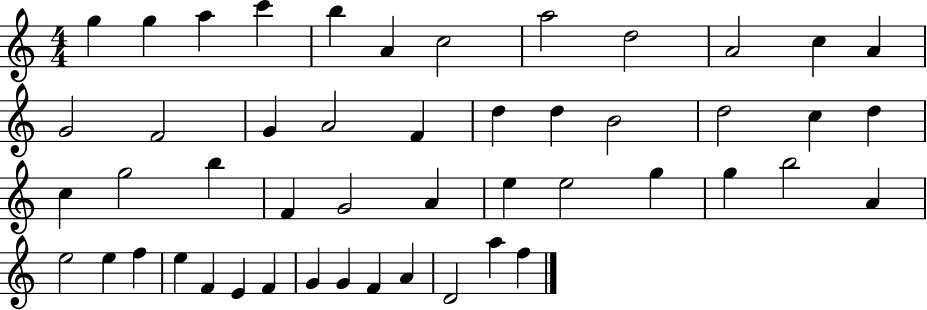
{
  \clef treble
  \numericTimeSignature
  \time 4/4
  \key c \major
  g''4 g''4 a''4 c'''4 | b''4 a'4 c''2 | a''2 d''2 | a'2 c''4 a'4 | \break g'2 f'2 | g'4 a'2 f'4 | d''4 d''4 b'2 | d''2 c''4 d''4 | \break c''4 g''2 b''4 | f'4 g'2 a'4 | e''4 e''2 g''4 | g''4 b''2 a'4 | \break e''2 e''4 f''4 | e''4 f'4 e'4 f'4 | g'4 g'4 f'4 a'4 | d'2 a''4 f''4 | \break \bar "|."
}